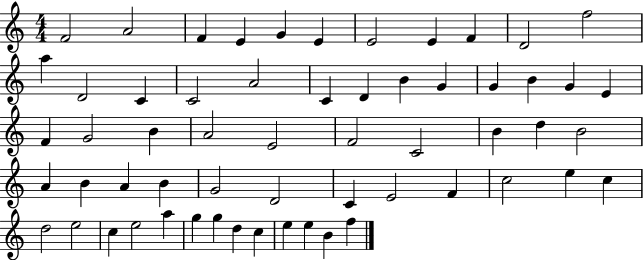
X:1
T:
M:4/4
L:1/8
K:C
F4 A4 | F2 E2 G2 E2 | E4 E2 F2 | D4 f4 |
a2 D4 C2 | C4 A4 | C2 D2 B2 G2 | G2 B2 G2 E2 |
F2 G4 B2 | A4 E4 | F4 C4 | B2 d2 B4 |
A2 B2 A2 B2 | G4 D4 | C2 E4 F2 | c4 e2 c2 |
d4 e4 | c2 e4 a2 | g2 g2 d2 c2 | e2 e2 B2 f2 |]